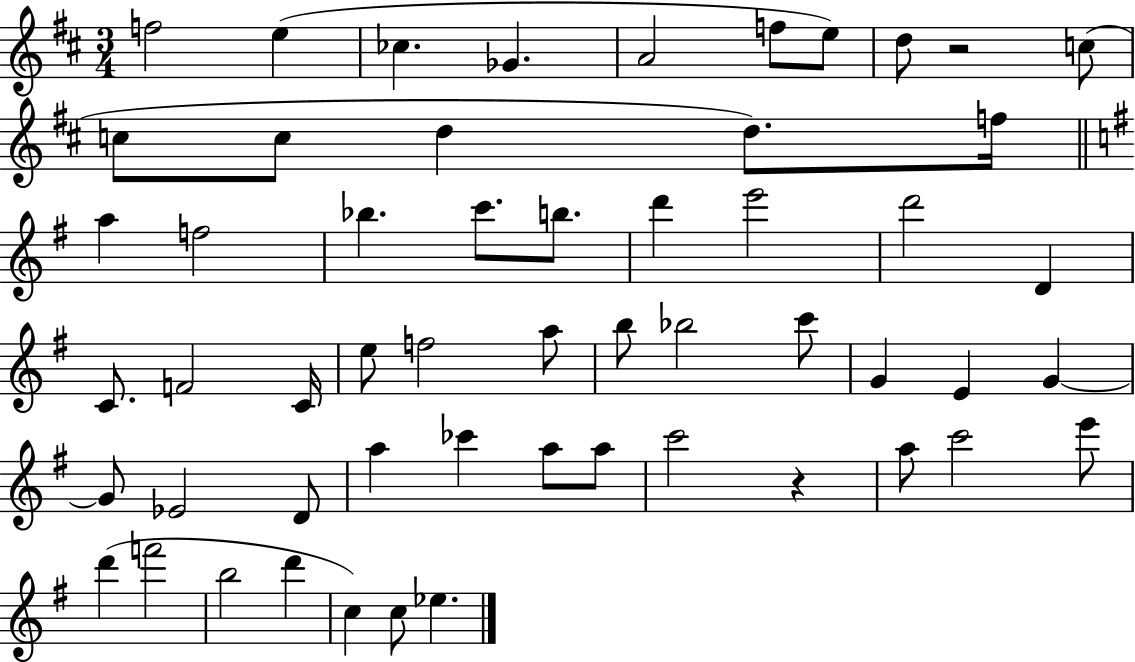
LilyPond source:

{
  \clef treble
  \numericTimeSignature
  \time 3/4
  \key d \major
  f''2 e''4( | ces''4. ges'4. | a'2 f''8 e''8) | d''8 r2 c''8( | \break c''8 c''8 d''4 d''8.) f''16 | \bar "||" \break \key g \major a''4 f''2 | bes''4. c'''8. b''8. | d'''4 e'''2 | d'''2 d'4 | \break c'8. f'2 c'16 | e''8 f''2 a''8 | b''8 bes''2 c'''8 | g'4 e'4 g'4~ | \break g'8 ees'2 d'8 | a''4 ces'''4 a''8 a''8 | c'''2 r4 | a''8 c'''2 e'''8 | \break d'''4( f'''2 | b''2 d'''4 | c''4) c''8 ees''4. | \bar "|."
}